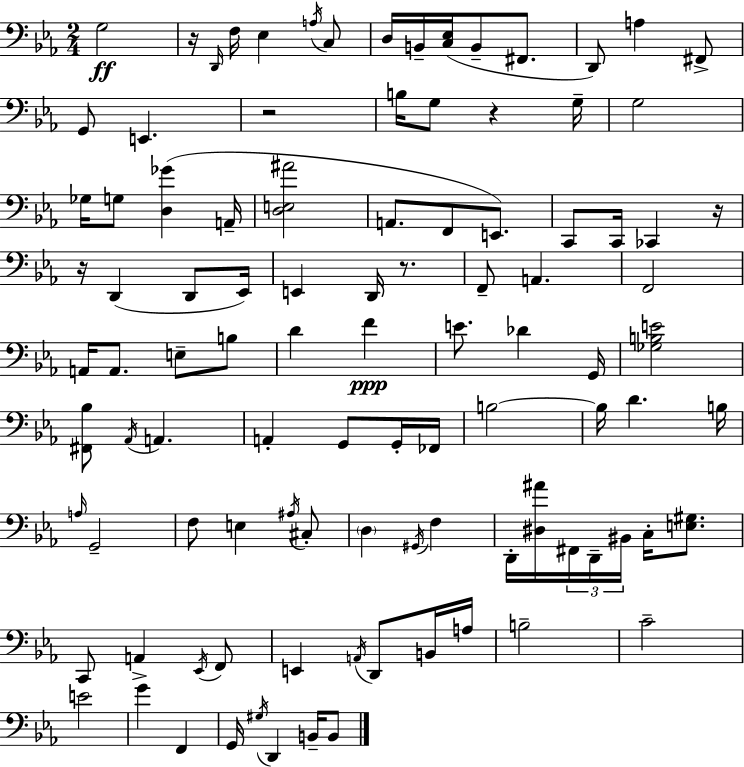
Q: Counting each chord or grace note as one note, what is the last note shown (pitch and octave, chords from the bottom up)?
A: B2